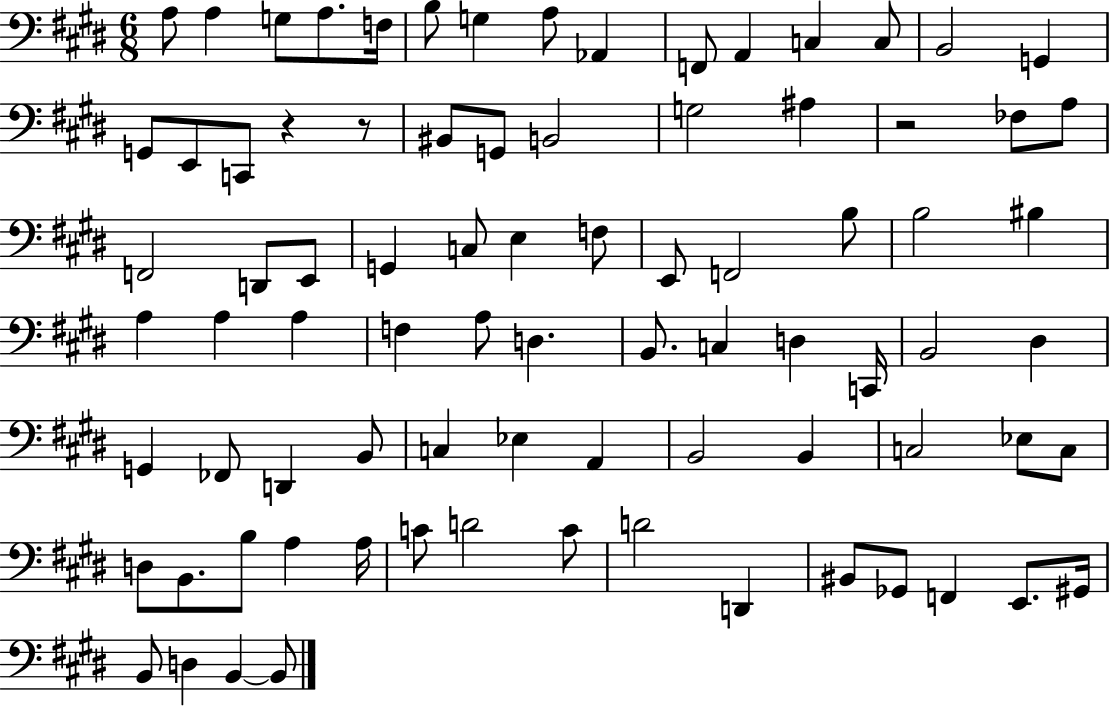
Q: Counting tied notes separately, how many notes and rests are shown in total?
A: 83